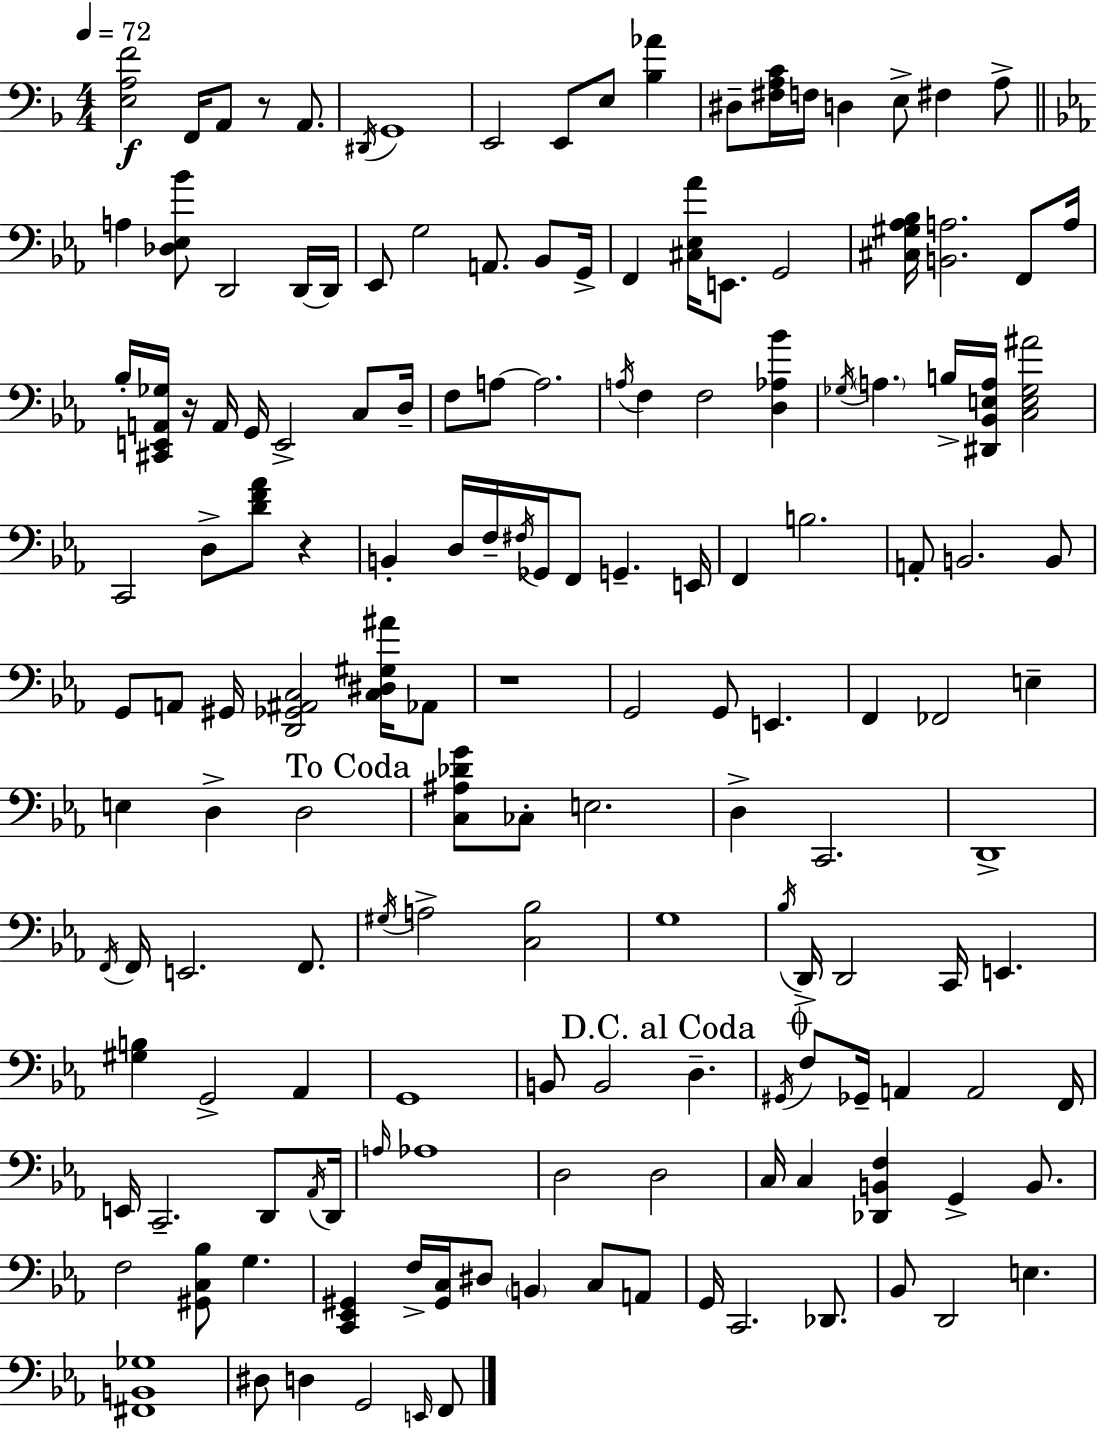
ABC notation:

X:1
T:
M:4/4
L:1/8
Q:1/4=72
K:Dm clef=bass
!f![E,A,F]4 F,,/2 A,, z A,,3/2 | {/^D,,/2} G,,8 | E,,4 E,, E, [B,_A]2 | !tenuto!^D, [^F,A,C]/2 =F,/2 =D,2 !accent!E, ^F,2 !accent!A, ||
K:Eb clef=bass
=A,2 [_D,E,B] =D,,4 =D,,/2- =D,,/2 | E,, G,4 =A,,3/2 B,, !accent!G,,/2 | F,,2 [^C,E,A]/2 =E,,3/2 G,,4 | [^C,^G,A,B,]/2 [=B,,=A,]6 F,, =A,/2 |
.B,/2 [^C,,=E,,=A,,_G,]/2 z/2 =A,,/2 =G,,/2 !accent!=E,,4 =C, !tenuto!D,/2 | F, =A,- =A,6 | {/=A,/2} F,2 F,4 [D,_A,B]2 | {/_G,/2} =A,3 !accent!=B,/2 [^D,,_B,,=E,=A,]/2 [C,=E,_G,^A]4 |
C,,4 !accent!D, [DFA] z2 | .=B,,2 D,/2 !tenuto!F,/2 {/^F,/2} _G,,/2 =F,, !tenuto!=G,,3 =E,,/2 | F,,2 =B,6 | .=A,, =B,,6 =B,, |
G,, =A,, ^G,,/2 [D,,_G,,^A,,C,]4 [C,^D,^G,^A]/2 _A,, | z8 | G,,4 G,, =E,,3 | F,,2 _F,,4 !tenuto!=E,2 |
=E,2 !accent!D,2 D,4 "^To Coda"| [C,^A,_DG] ._C, =E,6 | !accent!D,2 C,,6 | !accent!D,,8 |
{/F,,/2} F,,/2 =E,,6 F,,3/2 | {/^G,/2} !accent!=A,4 [C,B,]4 | G,8 | {/B,/2} !accent!D,,/2 D,,4 C,,/2 =E,,3 |
[^G,=B,]2 !accent!=G,,4 A,,2 | G,,8 | =B,, =B,,4 !tenuto!D,3 "^D.C. al Coda"| {/^G,,/2} !coda!F, !tenuto!_G,,/2 =A,,2 =A,,4 F,,/2 |
=E,,/2 !tenuto!C,,6 D,, {/A,,/2} D,,/2 | {=A,/2} _A,8 | D,4 D,4 | C,/2 C,2 [_D,,=B,,F,]2 !accent!G,,2 =B,,3/2 |
F,4 [^G,,C,B,] =G,3 | [C,,E,,^G,,]2 !accent!F,/2 [^G,,C,]/2 ^D, =B,,2 C, =A,, | G,,/2 C,,6 _D,,3/2 | B,, D,,4 =E,3 |
[^F,,=B,,_G,]8 | ^D, =D,2 G,,4 {=E,,/2} F,, |]